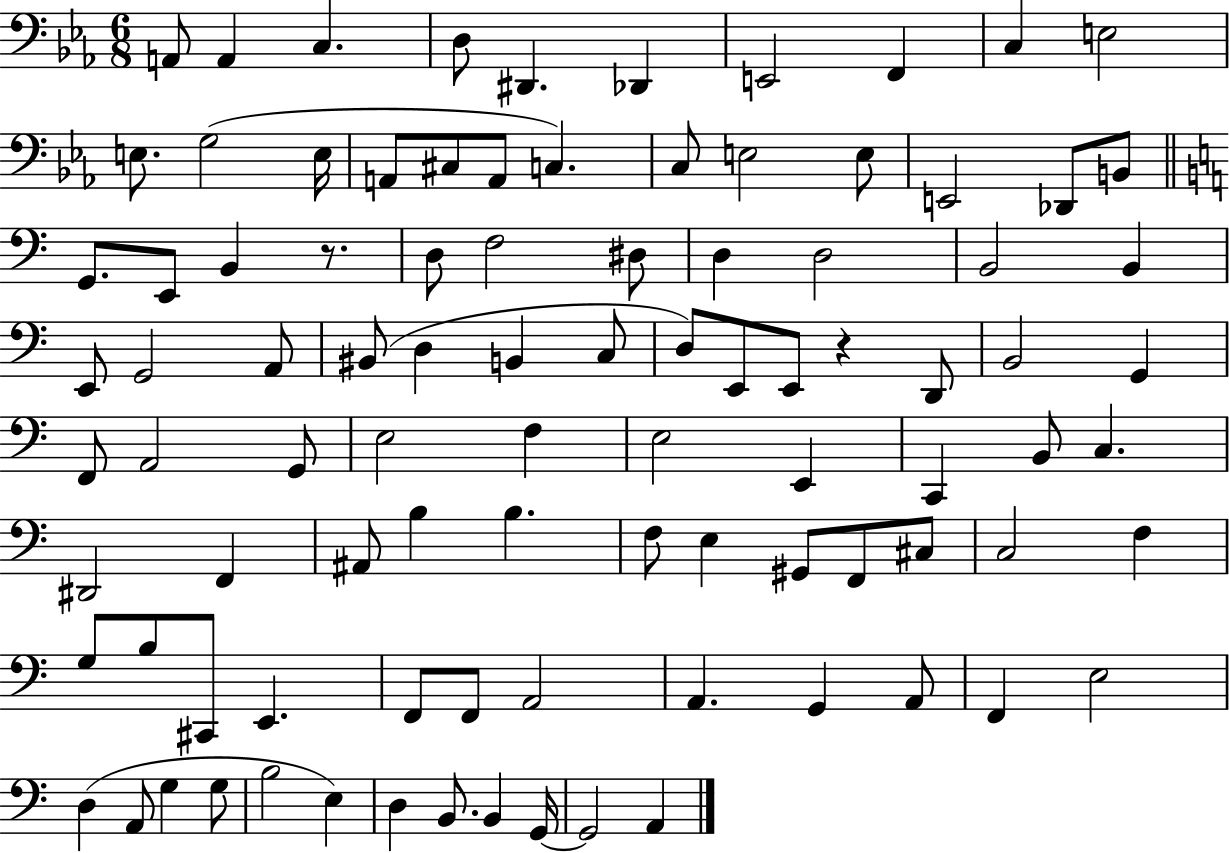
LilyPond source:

{
  \clef bass
  \numericTimeSignature
  \time 6/8
  \key ees \major
  a,8 a,4 c4. | d8 dis,4. des,4 | e,2 f,4 | c4 e2 | \break e8. g2( e16 | a,8 cis8 a,8 c4.) | c8 e2 e8 | e,2 des,8 b,8 | \break \bar "||" \break \key c \major g,8. e,8 b,4 r8. | d8 f2 dis8 | d4 d2 | b,2 b,4 | \break e,8 g,2 a,8 | bis,8( d4 b,4 c8 | d8) e,8 e,8 r4 d,8 | b,2 g,4 | \break f,8 a,2 g,8 | e2 f4 | e2 e,4 | c,4 b,8 c4. | \break dis,2 f,4 | ais,8 b4 b4. | f8 e4 gis,8 f,8 cis8 | c2 f4 | \break g8 b8 cis,8 e,4. | f,8 f,8 a,2 | a,4. g,4 a,8 | f,4 e2 | \break d4( a,8 g4 g8 | b2 e4) | d4 b,8. b,4 g,16~ | g,2 a,4 | \break \bar "|."
}